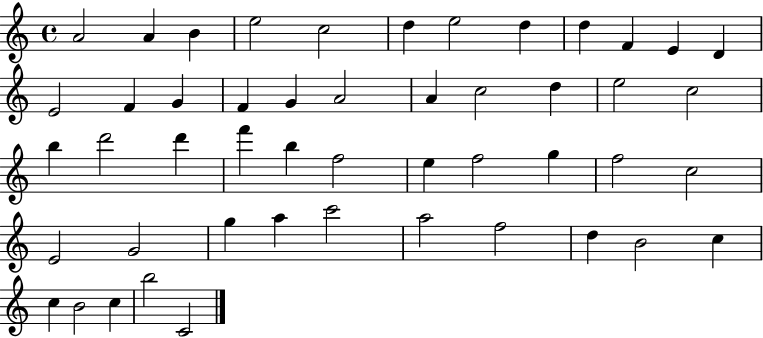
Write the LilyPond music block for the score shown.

{
  \clef treble
  \time 4/4
  \defaultTimeSignature
  \key c \major
  a'2 a'4 b'4 | e''2 c''2 | d''4 e''2 d''4 | d''4 f'4 e'4 d'4 | \break e'2 f'4 g'4 | f'4 g'4 a'2 | a'4 c''2 d''4 | e''2 c''2 | \break b''4 d'''2 d'''4 | f'''4 b''4 f''2 | e''4 f''2 g''4 | f''2 c''2 | \break e'2 g'2 | g''4 a''4 c'''2 | a''2 f''2 | d''4 b'2 c''4 | \break c''4 b'2 c''4 | b''2 c'2 | \bar "|."
}